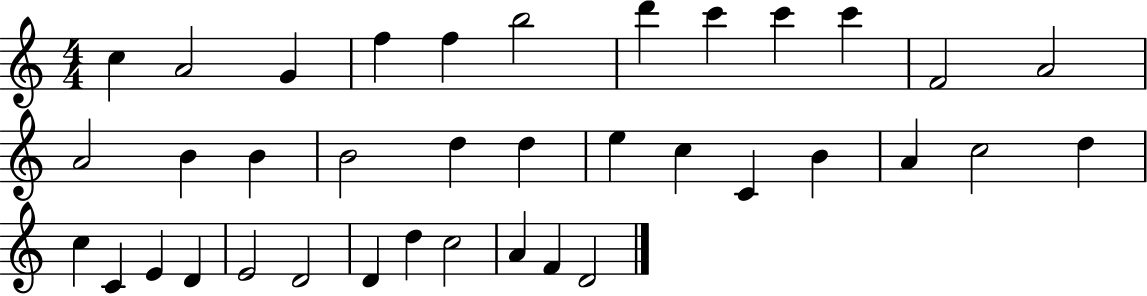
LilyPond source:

{
  \clef treble
  \numericTimeSignature
  \time 4/4
  \key c \major
  c''4 a'2 g'4 | f''4 f''4 b''2 | d'''4 c'''4 c'''4 c'''4 | f'2 a'2 | \break a'2 b'4 b'4 | b'2 d''4 d''4 | e''4 c''4 c'4 b'4 | a'4 c''2 d''4 | \break c''4 c'4 e'4 d'4 | e'2 d'2 | d'4 d''4 c''2 | a'4 f'4 d'2 | \break \bar "|."
}